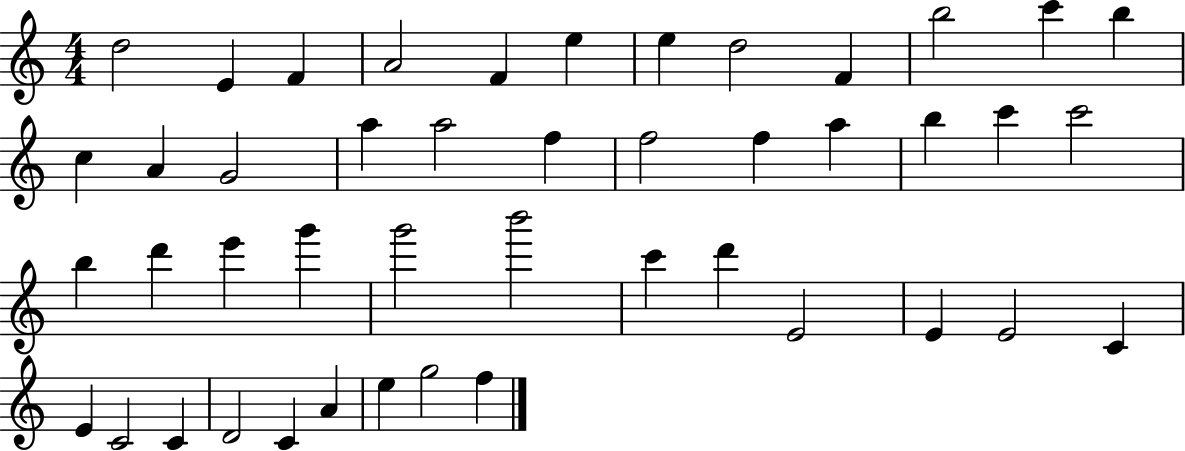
X:1
T:
M:4/4
L:1/8
K:C
d4 E2 F2 | A4 F2 e2 | e2 d4 F2 | b4 c'2 b2 |
c2 A2 G4 | a2 a4 f2 | f4 f2 a2 | b2 c'2 c'4 |
b2 d'2 e'2 g'2 | g'4 b'4 | c'2 d'2 E4 | E2 E4 C2 |
E2 C4 C2 | D4 C2 A2 | e2 g4 f2 |]